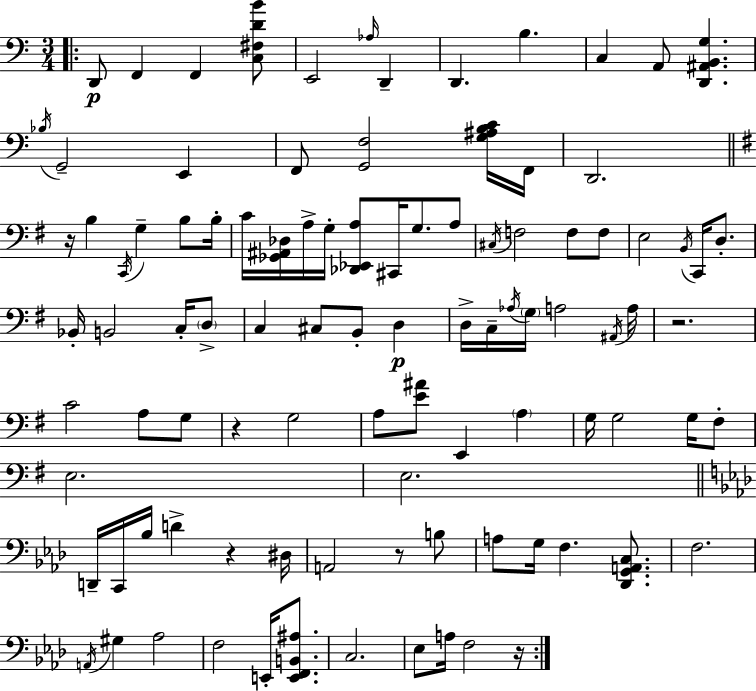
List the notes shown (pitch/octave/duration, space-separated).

D2/e F2/q F2/q [C3,F#3,D4,B4]/e E2/h {Ab3/s} D2/q D2/q. B3/q. C3/q A2/e [D2,A#2,B2,G3]/q. {Bb3/s} G2/h E2/q F2/e [G2,F3]/h [G3,A#3,B3,C4]/s F2/s D2/h. R/s B3/q {C2/s} G3/q B3/e B3/s C4/s [Gb2,A#2,Db3]/s A3/s G3/s [Db2,Eb2,A3]/e C#2/s G3/e. A3/e {C#3/s} F3/h F3/e F3/e E3/h {B2/s} C2/s D3/e. Bb2/s B2/h C3/s D3/e C3/q C#3/e B2/e D3/q D3/s C3/s {Ab3/s} G3/s A3/h {A#2/s} A3/s R/h. C4/h A3/e G3/e R/q G3/h A3/e [E4,A#4]/e E2/q A3/q G3/s G3/h G3/s F#3/e E3/h. E3/h. D2/s C2/s Bb3/s D4/q R/q D#3/s A2/h R/e B3/e A3/e G3/s F3/q. [Db2,G2,A2,C3]/e. F3/h. {A2/s} G#3/q Ab3/h F3/h E2/s [E2,F2,B2,A#3]/e. C3/h. Eb3/e A3/s F3/h R/s